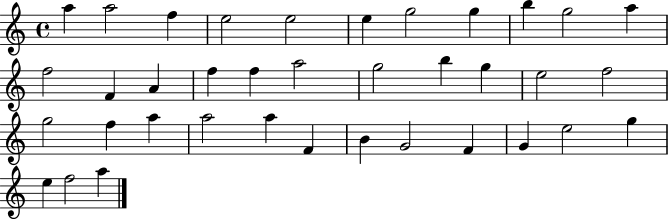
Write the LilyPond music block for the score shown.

{
  \clef treble
  \time 4/4
  \defaultTimeSignature
  \key c \major
  a''4 a''2 f''4 | e''2 e''2 | e''4 g''2 g''4 | b''4 g''2 a''4 | \break f''2 f'4 a'4 | f''4 f''4 a''2 | g''2 b''4 g''4 | e''2 f''2 | \break g''2 f''4 a''4 | a''2 a''4 f'4 | b'4 g'2 f'4 | g'4 e''2 g''4 | \break e''4 f''2 a''4 | \bar "|."
}